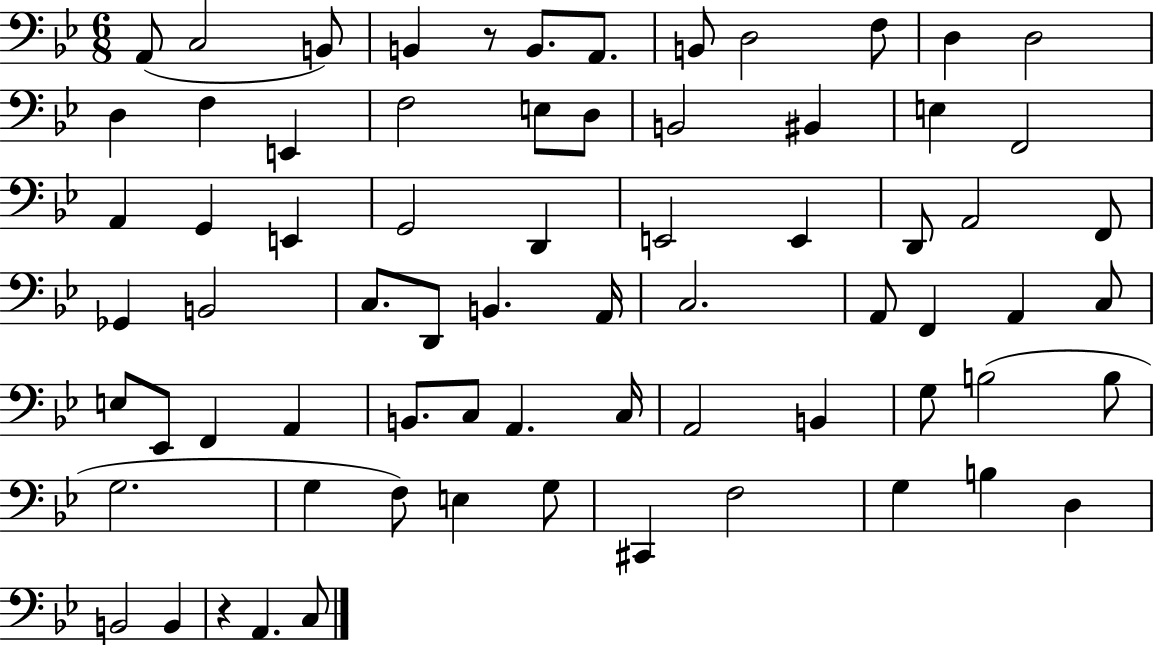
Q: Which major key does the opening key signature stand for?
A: Bb major